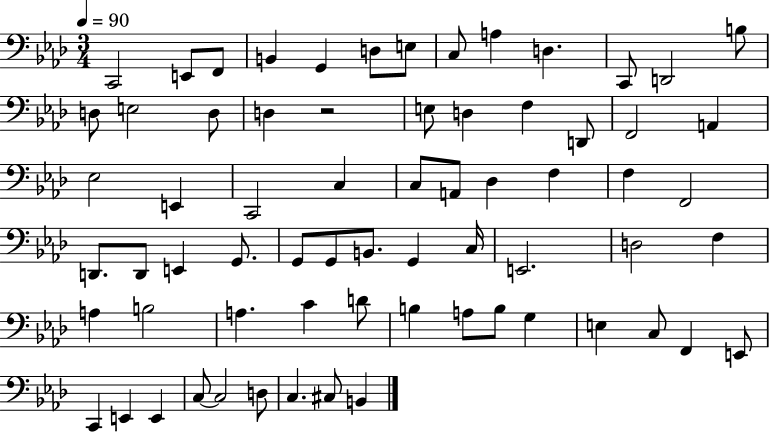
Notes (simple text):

C2/h E2/e F2/e B2/q G2/q D3/e E3/e C3/e A3/q D3/q. C2/e D2/h B3/e D3/e E3/h D3/e D3/q R/h E3/e D3/q F3/q D2/e F2/h A2/q Eb3/h E2/q C2/h C3/q C3/e A2/e Db3/q F3/q F3/q F2/h D2/e. D2/e E2/q G2/e. G2/e G2/e B2/e. G2/q C3/s E2/h. D3/h F3/q A3/q B3/h A3/q. C4/q D4/e B3/q A3/e B3/e G3/q E3/q C3/e F2/q E2/e C2/q E2/q E2/q C3/e C3/h D3/e C3/q. C#3/e B2/q